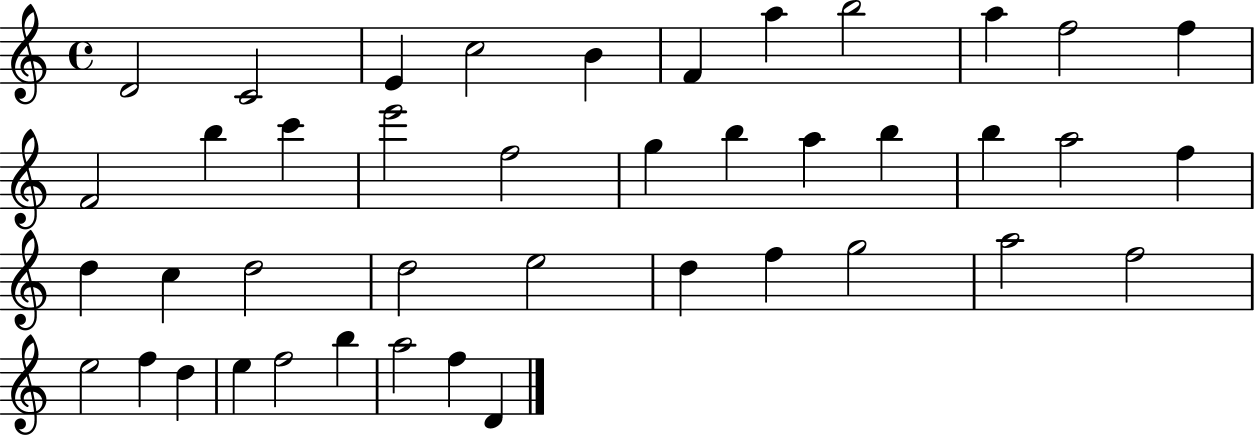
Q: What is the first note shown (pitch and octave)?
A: D4